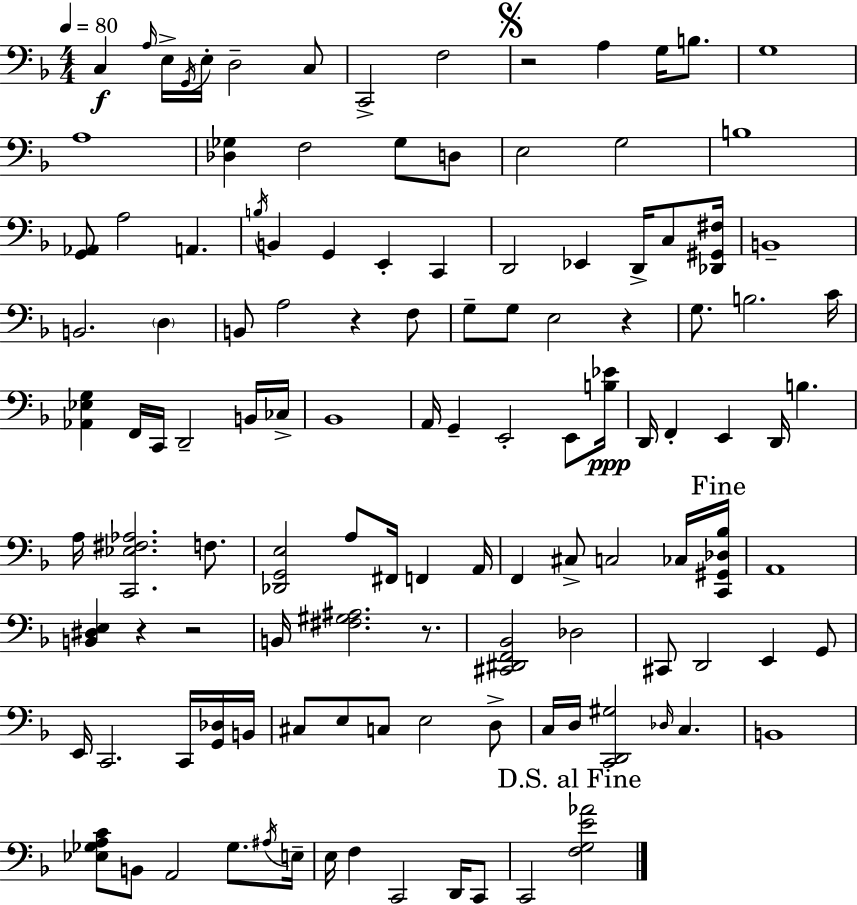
C3/q {A3/s} E3/s {G2/s} E3/s D3/h C3/e C2/h F3/h R/h A3/q G3/s B3/e. G3/w A3/w [Db3,Gb3]/q F3/h Gb3/e D3/e E3/h G3/h B3/w [G2,Ab2]/e A3/h A2/q. {B3/s} B2/q G2/q E2/q C2/q D2/h Eb2/q D2/s C3/e [Db2,G#2,F#3]/s B2/w B2/h. D3/q B2/e A3/h R/q F3/e G3/e G3/e E3/h R/q G3/e. B3/h. C4/s [Ab2,Eb3,G3]/q F2/s C2/s D2/h B2/s Cb3/s Bb2/w A2/s G2/q E2/h E2/e [B3,Eb4]/s D2/s F2/q E2/q D2/s B3/q. A3/s [C2,Eb3,F#3,Ab3]/h. F3/e. [Db2,G2,E3]/h A3/e F#2/s F2/q A2/s F2/q C#3/e C3/h Cb3/s [C2,G#2,Db3,Bb3]/s A2/w [B2,D#3,E3]/q R/q R/h B2/s [F#3,G#3,A#3]/h. R/e. [C#2,D#2,F2,Bb2]/h Db3/h C#2/e D2/h E2/q G2/e E2/s C2/h. C2/s [G2,Db3]/s B2/s C#3/e E3/e C3/e E3/h D3/e C3/s D3/s [C2,D2,G#3]/h {Db3/s} C3/q. B2/w [Eb3,Gb3,A3,C4]/e B2/e A2/h Gb3/e. {A#3/s} E3/s E3/s F3/q C2/h D2/s C2/e C2/h [F3,G3,E4,Ab4]/h